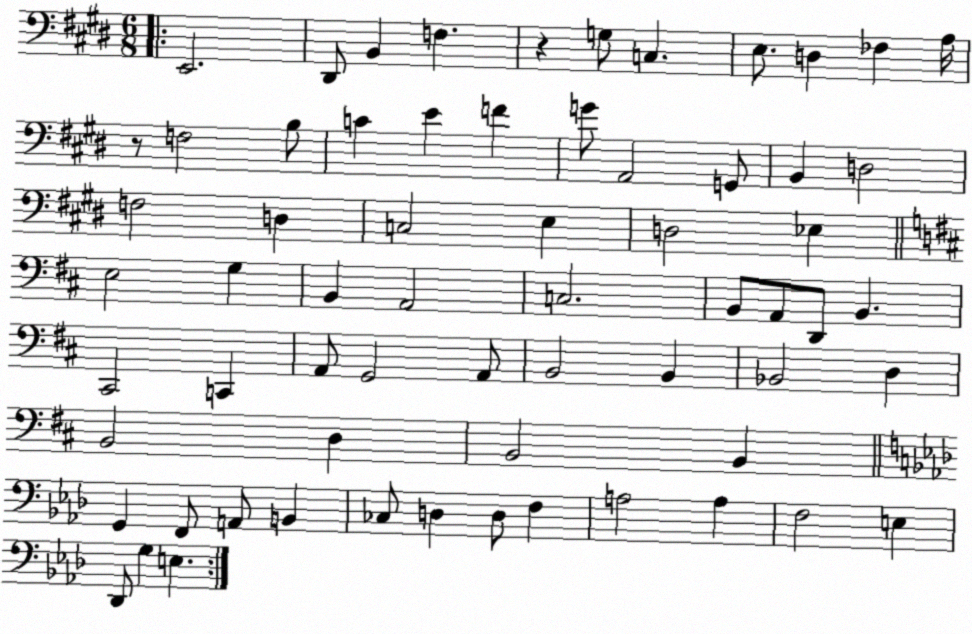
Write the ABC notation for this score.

X:1
T:
M:6/8
L:1/8
K:E clef=bass
|: E,,6 | D,, B,,2 =F,3 | z2 =G, =C,3 | E,3/2 =D,2 _F,2 A,/2 |
z =F,4 B, | =C2 E2 =F2 | =G A,,4 =G,, | B,,2 =D,4 |
=F,4 =D,2 | =C,4 E,2 | =D,4 _E,2 ||
K:D clef=bass
E,4 G,2 | B,,2 A,,4 | =C,6 | B,, A,, D,, B,,3 |
C,,4 =C,,2 | A,, G,,4 A,, | B,,4 B,,2 | _B,,4 D,2 |
B,,4 D,2 | B,,4 B,,2 ||
K:Ab clef=bass
G,,2 F,, =A,, =B,,2 | _C, =D,2 =D, F,2 | =A,4 =A,2 | F,4 =E,2 |
D,, G,2 =E,3 :|